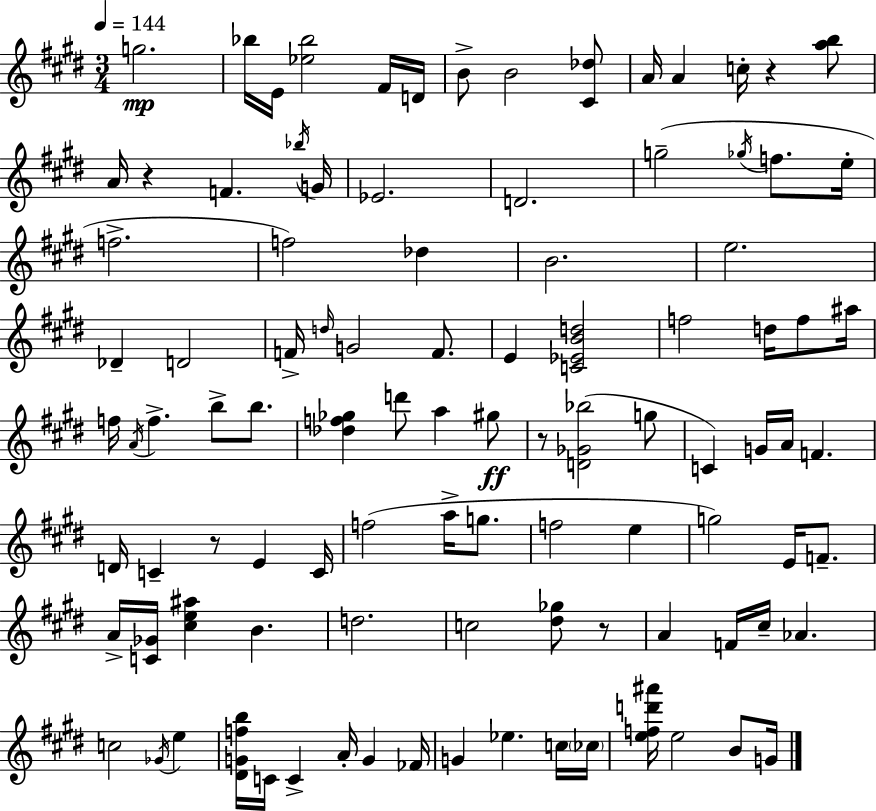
G5/h. Bb5/s E4/s [Eb5,Bb5]/h F#4/s D4/s B4/e B4/h [C#4,Db5]/e A4/s A4/q C5/s R/q [A5,B5]/e A4/s R/q F4/q. {Bb5/s} G4/s Eb4/h. D4/h. G5/h {Gb5/s} F5/e. E5/s F5/h. F5/h Db5/q B4/h. E5/h. Db4/q D4/h F4/s {D5/s} G4/h F4/e. E4/q [C4,Eb4,B4,D5]/h F5/h D5/s F5/e A#5/s F5/s {A4/s} F5/q. B5/e B5/e. [Db5,F5,Gb5]/q D6/e A5/q G#5/e R/e [D4,Gb4,Bb5]/h G5/e C4/q G4/s A4/s F4/q. D4/s C4/q R/e E4/q C4/s F5/h A5/s G5/e. F5/h E5/q G5/h E4/s F4/e. A4/s [C4,Gb4]/s [C#5,E5,A#5]/q B4/q. D5/h. C5/h [D#5,Gb5]/e R/e A4/q F4/s C#5/s Ab4/q. C5/h {Gb4/s} E5/q [D#4,G4,F5,B5]/s C4/s C4/q A4/s G4/q Fb4/s G4/q Eb5/q. C5/s Cb5/s [E5,F5,D6,A#6]/s E5/h B4/e G4/s